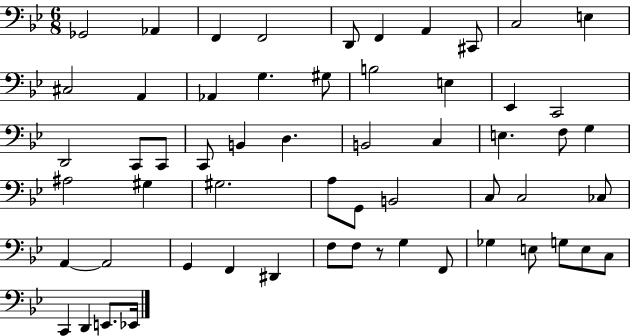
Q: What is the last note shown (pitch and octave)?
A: Eb2